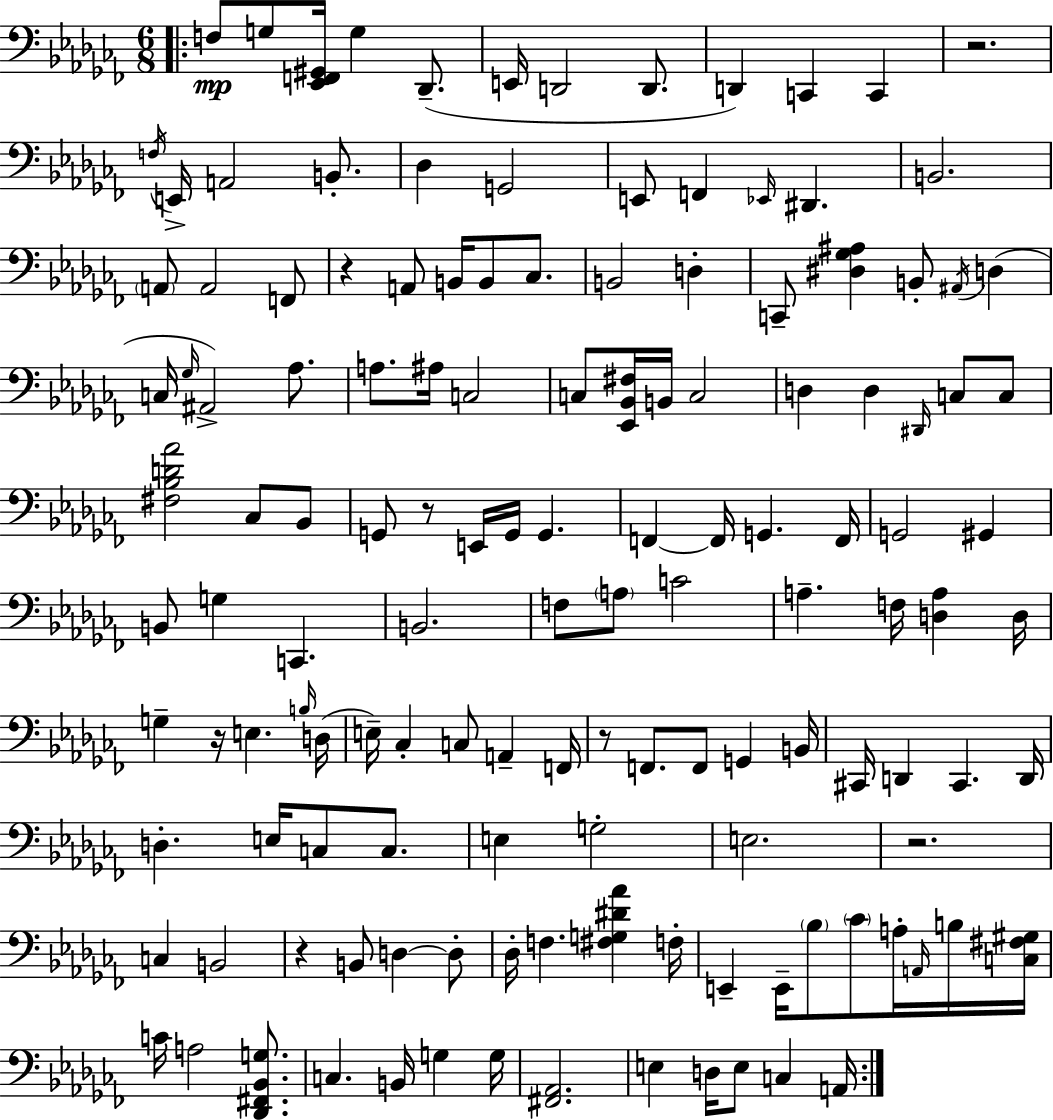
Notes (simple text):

F3/e G3/e [Eb2,F2,G#2]/s G3/q Db2/e. E2/s D2/h D2/e. D2/q C2/q C2/q R/h. {F3/s} E2/s A2/h B2/e. Db3/q G2/h E2/e F2/q {Eb2/s} D#2/q. B2/h. A2/e A2/h F2/e R/q A2/e B2/s B2/e Cb3/e. B2/h D3/q C2/e [D#3,Gb3,A#3]/q B2/e {A#2/s} D3/q C3/s {Gb3/s} A#2/h Ab3/e. A3/e. A#3/s C3/h C3/e [Eb2,Bb2,F#3]/s B2/s C3/h D3/q D3/q {D#2/s} C3/e C3/e [F#3,Bb3,D4,Ab4]/h Cb3/e Bb2/e G2/e R/e E2/s G2/s G2/q. F2/q F2/s G2/q. F2/s G2/h G#2/q B2/e G3/q C2/q. B2/h. F3/e A3/e C4/h A3/q. F3/s [D3,A3]/q D3/s G3/q R/s E3/q. {B3/s} D3/s E3/s Cb3/q C3/e A2/q F2/s R/e F2/e. F2/e G2/q B2/s C#2/s D2/q C#2/q. D2/s D3/q. E3/s C3/e C3/e. E3/q G3/h E3/h. R/h. C3/q B2/h R/q B2/e D3/q D3/e Db3/s F3/q. [F#3,G3,D#4,Ab4]/q F3/s E2/q E2/s Bb3/e Cb4/e A3/s {A2/s} B3/s [C3,F#3,G#3]/s C4/s A3/h [Db2,F#2,Bb2,G3]/e. C3/q. B2/s G3/q G3/s [F#2,Ab2]/h. E3/q D3/s E3/e C3/q A2/s